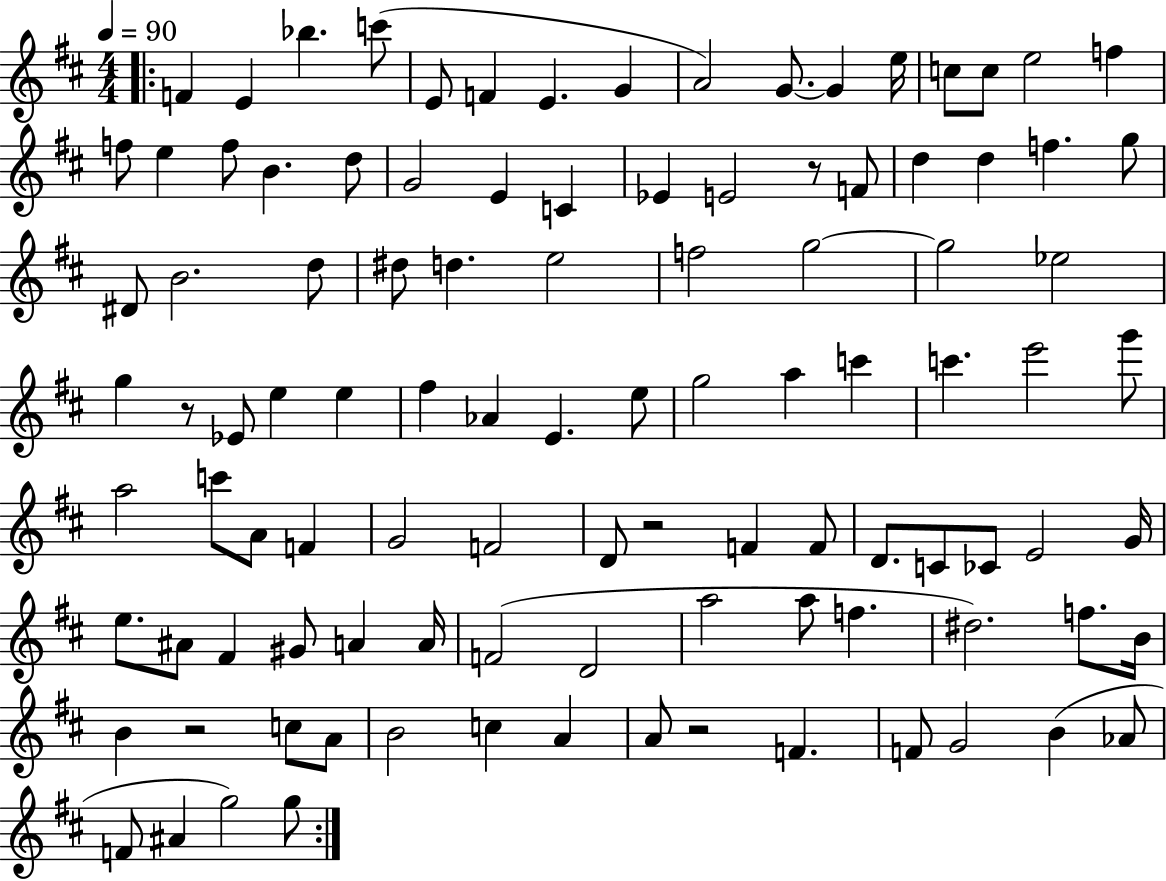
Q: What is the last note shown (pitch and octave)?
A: G5